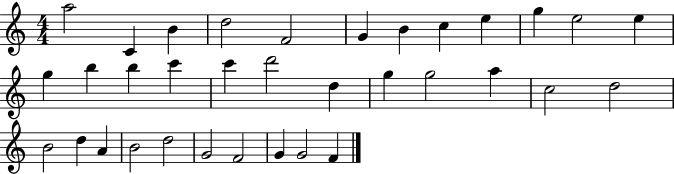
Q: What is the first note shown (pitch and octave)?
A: A5